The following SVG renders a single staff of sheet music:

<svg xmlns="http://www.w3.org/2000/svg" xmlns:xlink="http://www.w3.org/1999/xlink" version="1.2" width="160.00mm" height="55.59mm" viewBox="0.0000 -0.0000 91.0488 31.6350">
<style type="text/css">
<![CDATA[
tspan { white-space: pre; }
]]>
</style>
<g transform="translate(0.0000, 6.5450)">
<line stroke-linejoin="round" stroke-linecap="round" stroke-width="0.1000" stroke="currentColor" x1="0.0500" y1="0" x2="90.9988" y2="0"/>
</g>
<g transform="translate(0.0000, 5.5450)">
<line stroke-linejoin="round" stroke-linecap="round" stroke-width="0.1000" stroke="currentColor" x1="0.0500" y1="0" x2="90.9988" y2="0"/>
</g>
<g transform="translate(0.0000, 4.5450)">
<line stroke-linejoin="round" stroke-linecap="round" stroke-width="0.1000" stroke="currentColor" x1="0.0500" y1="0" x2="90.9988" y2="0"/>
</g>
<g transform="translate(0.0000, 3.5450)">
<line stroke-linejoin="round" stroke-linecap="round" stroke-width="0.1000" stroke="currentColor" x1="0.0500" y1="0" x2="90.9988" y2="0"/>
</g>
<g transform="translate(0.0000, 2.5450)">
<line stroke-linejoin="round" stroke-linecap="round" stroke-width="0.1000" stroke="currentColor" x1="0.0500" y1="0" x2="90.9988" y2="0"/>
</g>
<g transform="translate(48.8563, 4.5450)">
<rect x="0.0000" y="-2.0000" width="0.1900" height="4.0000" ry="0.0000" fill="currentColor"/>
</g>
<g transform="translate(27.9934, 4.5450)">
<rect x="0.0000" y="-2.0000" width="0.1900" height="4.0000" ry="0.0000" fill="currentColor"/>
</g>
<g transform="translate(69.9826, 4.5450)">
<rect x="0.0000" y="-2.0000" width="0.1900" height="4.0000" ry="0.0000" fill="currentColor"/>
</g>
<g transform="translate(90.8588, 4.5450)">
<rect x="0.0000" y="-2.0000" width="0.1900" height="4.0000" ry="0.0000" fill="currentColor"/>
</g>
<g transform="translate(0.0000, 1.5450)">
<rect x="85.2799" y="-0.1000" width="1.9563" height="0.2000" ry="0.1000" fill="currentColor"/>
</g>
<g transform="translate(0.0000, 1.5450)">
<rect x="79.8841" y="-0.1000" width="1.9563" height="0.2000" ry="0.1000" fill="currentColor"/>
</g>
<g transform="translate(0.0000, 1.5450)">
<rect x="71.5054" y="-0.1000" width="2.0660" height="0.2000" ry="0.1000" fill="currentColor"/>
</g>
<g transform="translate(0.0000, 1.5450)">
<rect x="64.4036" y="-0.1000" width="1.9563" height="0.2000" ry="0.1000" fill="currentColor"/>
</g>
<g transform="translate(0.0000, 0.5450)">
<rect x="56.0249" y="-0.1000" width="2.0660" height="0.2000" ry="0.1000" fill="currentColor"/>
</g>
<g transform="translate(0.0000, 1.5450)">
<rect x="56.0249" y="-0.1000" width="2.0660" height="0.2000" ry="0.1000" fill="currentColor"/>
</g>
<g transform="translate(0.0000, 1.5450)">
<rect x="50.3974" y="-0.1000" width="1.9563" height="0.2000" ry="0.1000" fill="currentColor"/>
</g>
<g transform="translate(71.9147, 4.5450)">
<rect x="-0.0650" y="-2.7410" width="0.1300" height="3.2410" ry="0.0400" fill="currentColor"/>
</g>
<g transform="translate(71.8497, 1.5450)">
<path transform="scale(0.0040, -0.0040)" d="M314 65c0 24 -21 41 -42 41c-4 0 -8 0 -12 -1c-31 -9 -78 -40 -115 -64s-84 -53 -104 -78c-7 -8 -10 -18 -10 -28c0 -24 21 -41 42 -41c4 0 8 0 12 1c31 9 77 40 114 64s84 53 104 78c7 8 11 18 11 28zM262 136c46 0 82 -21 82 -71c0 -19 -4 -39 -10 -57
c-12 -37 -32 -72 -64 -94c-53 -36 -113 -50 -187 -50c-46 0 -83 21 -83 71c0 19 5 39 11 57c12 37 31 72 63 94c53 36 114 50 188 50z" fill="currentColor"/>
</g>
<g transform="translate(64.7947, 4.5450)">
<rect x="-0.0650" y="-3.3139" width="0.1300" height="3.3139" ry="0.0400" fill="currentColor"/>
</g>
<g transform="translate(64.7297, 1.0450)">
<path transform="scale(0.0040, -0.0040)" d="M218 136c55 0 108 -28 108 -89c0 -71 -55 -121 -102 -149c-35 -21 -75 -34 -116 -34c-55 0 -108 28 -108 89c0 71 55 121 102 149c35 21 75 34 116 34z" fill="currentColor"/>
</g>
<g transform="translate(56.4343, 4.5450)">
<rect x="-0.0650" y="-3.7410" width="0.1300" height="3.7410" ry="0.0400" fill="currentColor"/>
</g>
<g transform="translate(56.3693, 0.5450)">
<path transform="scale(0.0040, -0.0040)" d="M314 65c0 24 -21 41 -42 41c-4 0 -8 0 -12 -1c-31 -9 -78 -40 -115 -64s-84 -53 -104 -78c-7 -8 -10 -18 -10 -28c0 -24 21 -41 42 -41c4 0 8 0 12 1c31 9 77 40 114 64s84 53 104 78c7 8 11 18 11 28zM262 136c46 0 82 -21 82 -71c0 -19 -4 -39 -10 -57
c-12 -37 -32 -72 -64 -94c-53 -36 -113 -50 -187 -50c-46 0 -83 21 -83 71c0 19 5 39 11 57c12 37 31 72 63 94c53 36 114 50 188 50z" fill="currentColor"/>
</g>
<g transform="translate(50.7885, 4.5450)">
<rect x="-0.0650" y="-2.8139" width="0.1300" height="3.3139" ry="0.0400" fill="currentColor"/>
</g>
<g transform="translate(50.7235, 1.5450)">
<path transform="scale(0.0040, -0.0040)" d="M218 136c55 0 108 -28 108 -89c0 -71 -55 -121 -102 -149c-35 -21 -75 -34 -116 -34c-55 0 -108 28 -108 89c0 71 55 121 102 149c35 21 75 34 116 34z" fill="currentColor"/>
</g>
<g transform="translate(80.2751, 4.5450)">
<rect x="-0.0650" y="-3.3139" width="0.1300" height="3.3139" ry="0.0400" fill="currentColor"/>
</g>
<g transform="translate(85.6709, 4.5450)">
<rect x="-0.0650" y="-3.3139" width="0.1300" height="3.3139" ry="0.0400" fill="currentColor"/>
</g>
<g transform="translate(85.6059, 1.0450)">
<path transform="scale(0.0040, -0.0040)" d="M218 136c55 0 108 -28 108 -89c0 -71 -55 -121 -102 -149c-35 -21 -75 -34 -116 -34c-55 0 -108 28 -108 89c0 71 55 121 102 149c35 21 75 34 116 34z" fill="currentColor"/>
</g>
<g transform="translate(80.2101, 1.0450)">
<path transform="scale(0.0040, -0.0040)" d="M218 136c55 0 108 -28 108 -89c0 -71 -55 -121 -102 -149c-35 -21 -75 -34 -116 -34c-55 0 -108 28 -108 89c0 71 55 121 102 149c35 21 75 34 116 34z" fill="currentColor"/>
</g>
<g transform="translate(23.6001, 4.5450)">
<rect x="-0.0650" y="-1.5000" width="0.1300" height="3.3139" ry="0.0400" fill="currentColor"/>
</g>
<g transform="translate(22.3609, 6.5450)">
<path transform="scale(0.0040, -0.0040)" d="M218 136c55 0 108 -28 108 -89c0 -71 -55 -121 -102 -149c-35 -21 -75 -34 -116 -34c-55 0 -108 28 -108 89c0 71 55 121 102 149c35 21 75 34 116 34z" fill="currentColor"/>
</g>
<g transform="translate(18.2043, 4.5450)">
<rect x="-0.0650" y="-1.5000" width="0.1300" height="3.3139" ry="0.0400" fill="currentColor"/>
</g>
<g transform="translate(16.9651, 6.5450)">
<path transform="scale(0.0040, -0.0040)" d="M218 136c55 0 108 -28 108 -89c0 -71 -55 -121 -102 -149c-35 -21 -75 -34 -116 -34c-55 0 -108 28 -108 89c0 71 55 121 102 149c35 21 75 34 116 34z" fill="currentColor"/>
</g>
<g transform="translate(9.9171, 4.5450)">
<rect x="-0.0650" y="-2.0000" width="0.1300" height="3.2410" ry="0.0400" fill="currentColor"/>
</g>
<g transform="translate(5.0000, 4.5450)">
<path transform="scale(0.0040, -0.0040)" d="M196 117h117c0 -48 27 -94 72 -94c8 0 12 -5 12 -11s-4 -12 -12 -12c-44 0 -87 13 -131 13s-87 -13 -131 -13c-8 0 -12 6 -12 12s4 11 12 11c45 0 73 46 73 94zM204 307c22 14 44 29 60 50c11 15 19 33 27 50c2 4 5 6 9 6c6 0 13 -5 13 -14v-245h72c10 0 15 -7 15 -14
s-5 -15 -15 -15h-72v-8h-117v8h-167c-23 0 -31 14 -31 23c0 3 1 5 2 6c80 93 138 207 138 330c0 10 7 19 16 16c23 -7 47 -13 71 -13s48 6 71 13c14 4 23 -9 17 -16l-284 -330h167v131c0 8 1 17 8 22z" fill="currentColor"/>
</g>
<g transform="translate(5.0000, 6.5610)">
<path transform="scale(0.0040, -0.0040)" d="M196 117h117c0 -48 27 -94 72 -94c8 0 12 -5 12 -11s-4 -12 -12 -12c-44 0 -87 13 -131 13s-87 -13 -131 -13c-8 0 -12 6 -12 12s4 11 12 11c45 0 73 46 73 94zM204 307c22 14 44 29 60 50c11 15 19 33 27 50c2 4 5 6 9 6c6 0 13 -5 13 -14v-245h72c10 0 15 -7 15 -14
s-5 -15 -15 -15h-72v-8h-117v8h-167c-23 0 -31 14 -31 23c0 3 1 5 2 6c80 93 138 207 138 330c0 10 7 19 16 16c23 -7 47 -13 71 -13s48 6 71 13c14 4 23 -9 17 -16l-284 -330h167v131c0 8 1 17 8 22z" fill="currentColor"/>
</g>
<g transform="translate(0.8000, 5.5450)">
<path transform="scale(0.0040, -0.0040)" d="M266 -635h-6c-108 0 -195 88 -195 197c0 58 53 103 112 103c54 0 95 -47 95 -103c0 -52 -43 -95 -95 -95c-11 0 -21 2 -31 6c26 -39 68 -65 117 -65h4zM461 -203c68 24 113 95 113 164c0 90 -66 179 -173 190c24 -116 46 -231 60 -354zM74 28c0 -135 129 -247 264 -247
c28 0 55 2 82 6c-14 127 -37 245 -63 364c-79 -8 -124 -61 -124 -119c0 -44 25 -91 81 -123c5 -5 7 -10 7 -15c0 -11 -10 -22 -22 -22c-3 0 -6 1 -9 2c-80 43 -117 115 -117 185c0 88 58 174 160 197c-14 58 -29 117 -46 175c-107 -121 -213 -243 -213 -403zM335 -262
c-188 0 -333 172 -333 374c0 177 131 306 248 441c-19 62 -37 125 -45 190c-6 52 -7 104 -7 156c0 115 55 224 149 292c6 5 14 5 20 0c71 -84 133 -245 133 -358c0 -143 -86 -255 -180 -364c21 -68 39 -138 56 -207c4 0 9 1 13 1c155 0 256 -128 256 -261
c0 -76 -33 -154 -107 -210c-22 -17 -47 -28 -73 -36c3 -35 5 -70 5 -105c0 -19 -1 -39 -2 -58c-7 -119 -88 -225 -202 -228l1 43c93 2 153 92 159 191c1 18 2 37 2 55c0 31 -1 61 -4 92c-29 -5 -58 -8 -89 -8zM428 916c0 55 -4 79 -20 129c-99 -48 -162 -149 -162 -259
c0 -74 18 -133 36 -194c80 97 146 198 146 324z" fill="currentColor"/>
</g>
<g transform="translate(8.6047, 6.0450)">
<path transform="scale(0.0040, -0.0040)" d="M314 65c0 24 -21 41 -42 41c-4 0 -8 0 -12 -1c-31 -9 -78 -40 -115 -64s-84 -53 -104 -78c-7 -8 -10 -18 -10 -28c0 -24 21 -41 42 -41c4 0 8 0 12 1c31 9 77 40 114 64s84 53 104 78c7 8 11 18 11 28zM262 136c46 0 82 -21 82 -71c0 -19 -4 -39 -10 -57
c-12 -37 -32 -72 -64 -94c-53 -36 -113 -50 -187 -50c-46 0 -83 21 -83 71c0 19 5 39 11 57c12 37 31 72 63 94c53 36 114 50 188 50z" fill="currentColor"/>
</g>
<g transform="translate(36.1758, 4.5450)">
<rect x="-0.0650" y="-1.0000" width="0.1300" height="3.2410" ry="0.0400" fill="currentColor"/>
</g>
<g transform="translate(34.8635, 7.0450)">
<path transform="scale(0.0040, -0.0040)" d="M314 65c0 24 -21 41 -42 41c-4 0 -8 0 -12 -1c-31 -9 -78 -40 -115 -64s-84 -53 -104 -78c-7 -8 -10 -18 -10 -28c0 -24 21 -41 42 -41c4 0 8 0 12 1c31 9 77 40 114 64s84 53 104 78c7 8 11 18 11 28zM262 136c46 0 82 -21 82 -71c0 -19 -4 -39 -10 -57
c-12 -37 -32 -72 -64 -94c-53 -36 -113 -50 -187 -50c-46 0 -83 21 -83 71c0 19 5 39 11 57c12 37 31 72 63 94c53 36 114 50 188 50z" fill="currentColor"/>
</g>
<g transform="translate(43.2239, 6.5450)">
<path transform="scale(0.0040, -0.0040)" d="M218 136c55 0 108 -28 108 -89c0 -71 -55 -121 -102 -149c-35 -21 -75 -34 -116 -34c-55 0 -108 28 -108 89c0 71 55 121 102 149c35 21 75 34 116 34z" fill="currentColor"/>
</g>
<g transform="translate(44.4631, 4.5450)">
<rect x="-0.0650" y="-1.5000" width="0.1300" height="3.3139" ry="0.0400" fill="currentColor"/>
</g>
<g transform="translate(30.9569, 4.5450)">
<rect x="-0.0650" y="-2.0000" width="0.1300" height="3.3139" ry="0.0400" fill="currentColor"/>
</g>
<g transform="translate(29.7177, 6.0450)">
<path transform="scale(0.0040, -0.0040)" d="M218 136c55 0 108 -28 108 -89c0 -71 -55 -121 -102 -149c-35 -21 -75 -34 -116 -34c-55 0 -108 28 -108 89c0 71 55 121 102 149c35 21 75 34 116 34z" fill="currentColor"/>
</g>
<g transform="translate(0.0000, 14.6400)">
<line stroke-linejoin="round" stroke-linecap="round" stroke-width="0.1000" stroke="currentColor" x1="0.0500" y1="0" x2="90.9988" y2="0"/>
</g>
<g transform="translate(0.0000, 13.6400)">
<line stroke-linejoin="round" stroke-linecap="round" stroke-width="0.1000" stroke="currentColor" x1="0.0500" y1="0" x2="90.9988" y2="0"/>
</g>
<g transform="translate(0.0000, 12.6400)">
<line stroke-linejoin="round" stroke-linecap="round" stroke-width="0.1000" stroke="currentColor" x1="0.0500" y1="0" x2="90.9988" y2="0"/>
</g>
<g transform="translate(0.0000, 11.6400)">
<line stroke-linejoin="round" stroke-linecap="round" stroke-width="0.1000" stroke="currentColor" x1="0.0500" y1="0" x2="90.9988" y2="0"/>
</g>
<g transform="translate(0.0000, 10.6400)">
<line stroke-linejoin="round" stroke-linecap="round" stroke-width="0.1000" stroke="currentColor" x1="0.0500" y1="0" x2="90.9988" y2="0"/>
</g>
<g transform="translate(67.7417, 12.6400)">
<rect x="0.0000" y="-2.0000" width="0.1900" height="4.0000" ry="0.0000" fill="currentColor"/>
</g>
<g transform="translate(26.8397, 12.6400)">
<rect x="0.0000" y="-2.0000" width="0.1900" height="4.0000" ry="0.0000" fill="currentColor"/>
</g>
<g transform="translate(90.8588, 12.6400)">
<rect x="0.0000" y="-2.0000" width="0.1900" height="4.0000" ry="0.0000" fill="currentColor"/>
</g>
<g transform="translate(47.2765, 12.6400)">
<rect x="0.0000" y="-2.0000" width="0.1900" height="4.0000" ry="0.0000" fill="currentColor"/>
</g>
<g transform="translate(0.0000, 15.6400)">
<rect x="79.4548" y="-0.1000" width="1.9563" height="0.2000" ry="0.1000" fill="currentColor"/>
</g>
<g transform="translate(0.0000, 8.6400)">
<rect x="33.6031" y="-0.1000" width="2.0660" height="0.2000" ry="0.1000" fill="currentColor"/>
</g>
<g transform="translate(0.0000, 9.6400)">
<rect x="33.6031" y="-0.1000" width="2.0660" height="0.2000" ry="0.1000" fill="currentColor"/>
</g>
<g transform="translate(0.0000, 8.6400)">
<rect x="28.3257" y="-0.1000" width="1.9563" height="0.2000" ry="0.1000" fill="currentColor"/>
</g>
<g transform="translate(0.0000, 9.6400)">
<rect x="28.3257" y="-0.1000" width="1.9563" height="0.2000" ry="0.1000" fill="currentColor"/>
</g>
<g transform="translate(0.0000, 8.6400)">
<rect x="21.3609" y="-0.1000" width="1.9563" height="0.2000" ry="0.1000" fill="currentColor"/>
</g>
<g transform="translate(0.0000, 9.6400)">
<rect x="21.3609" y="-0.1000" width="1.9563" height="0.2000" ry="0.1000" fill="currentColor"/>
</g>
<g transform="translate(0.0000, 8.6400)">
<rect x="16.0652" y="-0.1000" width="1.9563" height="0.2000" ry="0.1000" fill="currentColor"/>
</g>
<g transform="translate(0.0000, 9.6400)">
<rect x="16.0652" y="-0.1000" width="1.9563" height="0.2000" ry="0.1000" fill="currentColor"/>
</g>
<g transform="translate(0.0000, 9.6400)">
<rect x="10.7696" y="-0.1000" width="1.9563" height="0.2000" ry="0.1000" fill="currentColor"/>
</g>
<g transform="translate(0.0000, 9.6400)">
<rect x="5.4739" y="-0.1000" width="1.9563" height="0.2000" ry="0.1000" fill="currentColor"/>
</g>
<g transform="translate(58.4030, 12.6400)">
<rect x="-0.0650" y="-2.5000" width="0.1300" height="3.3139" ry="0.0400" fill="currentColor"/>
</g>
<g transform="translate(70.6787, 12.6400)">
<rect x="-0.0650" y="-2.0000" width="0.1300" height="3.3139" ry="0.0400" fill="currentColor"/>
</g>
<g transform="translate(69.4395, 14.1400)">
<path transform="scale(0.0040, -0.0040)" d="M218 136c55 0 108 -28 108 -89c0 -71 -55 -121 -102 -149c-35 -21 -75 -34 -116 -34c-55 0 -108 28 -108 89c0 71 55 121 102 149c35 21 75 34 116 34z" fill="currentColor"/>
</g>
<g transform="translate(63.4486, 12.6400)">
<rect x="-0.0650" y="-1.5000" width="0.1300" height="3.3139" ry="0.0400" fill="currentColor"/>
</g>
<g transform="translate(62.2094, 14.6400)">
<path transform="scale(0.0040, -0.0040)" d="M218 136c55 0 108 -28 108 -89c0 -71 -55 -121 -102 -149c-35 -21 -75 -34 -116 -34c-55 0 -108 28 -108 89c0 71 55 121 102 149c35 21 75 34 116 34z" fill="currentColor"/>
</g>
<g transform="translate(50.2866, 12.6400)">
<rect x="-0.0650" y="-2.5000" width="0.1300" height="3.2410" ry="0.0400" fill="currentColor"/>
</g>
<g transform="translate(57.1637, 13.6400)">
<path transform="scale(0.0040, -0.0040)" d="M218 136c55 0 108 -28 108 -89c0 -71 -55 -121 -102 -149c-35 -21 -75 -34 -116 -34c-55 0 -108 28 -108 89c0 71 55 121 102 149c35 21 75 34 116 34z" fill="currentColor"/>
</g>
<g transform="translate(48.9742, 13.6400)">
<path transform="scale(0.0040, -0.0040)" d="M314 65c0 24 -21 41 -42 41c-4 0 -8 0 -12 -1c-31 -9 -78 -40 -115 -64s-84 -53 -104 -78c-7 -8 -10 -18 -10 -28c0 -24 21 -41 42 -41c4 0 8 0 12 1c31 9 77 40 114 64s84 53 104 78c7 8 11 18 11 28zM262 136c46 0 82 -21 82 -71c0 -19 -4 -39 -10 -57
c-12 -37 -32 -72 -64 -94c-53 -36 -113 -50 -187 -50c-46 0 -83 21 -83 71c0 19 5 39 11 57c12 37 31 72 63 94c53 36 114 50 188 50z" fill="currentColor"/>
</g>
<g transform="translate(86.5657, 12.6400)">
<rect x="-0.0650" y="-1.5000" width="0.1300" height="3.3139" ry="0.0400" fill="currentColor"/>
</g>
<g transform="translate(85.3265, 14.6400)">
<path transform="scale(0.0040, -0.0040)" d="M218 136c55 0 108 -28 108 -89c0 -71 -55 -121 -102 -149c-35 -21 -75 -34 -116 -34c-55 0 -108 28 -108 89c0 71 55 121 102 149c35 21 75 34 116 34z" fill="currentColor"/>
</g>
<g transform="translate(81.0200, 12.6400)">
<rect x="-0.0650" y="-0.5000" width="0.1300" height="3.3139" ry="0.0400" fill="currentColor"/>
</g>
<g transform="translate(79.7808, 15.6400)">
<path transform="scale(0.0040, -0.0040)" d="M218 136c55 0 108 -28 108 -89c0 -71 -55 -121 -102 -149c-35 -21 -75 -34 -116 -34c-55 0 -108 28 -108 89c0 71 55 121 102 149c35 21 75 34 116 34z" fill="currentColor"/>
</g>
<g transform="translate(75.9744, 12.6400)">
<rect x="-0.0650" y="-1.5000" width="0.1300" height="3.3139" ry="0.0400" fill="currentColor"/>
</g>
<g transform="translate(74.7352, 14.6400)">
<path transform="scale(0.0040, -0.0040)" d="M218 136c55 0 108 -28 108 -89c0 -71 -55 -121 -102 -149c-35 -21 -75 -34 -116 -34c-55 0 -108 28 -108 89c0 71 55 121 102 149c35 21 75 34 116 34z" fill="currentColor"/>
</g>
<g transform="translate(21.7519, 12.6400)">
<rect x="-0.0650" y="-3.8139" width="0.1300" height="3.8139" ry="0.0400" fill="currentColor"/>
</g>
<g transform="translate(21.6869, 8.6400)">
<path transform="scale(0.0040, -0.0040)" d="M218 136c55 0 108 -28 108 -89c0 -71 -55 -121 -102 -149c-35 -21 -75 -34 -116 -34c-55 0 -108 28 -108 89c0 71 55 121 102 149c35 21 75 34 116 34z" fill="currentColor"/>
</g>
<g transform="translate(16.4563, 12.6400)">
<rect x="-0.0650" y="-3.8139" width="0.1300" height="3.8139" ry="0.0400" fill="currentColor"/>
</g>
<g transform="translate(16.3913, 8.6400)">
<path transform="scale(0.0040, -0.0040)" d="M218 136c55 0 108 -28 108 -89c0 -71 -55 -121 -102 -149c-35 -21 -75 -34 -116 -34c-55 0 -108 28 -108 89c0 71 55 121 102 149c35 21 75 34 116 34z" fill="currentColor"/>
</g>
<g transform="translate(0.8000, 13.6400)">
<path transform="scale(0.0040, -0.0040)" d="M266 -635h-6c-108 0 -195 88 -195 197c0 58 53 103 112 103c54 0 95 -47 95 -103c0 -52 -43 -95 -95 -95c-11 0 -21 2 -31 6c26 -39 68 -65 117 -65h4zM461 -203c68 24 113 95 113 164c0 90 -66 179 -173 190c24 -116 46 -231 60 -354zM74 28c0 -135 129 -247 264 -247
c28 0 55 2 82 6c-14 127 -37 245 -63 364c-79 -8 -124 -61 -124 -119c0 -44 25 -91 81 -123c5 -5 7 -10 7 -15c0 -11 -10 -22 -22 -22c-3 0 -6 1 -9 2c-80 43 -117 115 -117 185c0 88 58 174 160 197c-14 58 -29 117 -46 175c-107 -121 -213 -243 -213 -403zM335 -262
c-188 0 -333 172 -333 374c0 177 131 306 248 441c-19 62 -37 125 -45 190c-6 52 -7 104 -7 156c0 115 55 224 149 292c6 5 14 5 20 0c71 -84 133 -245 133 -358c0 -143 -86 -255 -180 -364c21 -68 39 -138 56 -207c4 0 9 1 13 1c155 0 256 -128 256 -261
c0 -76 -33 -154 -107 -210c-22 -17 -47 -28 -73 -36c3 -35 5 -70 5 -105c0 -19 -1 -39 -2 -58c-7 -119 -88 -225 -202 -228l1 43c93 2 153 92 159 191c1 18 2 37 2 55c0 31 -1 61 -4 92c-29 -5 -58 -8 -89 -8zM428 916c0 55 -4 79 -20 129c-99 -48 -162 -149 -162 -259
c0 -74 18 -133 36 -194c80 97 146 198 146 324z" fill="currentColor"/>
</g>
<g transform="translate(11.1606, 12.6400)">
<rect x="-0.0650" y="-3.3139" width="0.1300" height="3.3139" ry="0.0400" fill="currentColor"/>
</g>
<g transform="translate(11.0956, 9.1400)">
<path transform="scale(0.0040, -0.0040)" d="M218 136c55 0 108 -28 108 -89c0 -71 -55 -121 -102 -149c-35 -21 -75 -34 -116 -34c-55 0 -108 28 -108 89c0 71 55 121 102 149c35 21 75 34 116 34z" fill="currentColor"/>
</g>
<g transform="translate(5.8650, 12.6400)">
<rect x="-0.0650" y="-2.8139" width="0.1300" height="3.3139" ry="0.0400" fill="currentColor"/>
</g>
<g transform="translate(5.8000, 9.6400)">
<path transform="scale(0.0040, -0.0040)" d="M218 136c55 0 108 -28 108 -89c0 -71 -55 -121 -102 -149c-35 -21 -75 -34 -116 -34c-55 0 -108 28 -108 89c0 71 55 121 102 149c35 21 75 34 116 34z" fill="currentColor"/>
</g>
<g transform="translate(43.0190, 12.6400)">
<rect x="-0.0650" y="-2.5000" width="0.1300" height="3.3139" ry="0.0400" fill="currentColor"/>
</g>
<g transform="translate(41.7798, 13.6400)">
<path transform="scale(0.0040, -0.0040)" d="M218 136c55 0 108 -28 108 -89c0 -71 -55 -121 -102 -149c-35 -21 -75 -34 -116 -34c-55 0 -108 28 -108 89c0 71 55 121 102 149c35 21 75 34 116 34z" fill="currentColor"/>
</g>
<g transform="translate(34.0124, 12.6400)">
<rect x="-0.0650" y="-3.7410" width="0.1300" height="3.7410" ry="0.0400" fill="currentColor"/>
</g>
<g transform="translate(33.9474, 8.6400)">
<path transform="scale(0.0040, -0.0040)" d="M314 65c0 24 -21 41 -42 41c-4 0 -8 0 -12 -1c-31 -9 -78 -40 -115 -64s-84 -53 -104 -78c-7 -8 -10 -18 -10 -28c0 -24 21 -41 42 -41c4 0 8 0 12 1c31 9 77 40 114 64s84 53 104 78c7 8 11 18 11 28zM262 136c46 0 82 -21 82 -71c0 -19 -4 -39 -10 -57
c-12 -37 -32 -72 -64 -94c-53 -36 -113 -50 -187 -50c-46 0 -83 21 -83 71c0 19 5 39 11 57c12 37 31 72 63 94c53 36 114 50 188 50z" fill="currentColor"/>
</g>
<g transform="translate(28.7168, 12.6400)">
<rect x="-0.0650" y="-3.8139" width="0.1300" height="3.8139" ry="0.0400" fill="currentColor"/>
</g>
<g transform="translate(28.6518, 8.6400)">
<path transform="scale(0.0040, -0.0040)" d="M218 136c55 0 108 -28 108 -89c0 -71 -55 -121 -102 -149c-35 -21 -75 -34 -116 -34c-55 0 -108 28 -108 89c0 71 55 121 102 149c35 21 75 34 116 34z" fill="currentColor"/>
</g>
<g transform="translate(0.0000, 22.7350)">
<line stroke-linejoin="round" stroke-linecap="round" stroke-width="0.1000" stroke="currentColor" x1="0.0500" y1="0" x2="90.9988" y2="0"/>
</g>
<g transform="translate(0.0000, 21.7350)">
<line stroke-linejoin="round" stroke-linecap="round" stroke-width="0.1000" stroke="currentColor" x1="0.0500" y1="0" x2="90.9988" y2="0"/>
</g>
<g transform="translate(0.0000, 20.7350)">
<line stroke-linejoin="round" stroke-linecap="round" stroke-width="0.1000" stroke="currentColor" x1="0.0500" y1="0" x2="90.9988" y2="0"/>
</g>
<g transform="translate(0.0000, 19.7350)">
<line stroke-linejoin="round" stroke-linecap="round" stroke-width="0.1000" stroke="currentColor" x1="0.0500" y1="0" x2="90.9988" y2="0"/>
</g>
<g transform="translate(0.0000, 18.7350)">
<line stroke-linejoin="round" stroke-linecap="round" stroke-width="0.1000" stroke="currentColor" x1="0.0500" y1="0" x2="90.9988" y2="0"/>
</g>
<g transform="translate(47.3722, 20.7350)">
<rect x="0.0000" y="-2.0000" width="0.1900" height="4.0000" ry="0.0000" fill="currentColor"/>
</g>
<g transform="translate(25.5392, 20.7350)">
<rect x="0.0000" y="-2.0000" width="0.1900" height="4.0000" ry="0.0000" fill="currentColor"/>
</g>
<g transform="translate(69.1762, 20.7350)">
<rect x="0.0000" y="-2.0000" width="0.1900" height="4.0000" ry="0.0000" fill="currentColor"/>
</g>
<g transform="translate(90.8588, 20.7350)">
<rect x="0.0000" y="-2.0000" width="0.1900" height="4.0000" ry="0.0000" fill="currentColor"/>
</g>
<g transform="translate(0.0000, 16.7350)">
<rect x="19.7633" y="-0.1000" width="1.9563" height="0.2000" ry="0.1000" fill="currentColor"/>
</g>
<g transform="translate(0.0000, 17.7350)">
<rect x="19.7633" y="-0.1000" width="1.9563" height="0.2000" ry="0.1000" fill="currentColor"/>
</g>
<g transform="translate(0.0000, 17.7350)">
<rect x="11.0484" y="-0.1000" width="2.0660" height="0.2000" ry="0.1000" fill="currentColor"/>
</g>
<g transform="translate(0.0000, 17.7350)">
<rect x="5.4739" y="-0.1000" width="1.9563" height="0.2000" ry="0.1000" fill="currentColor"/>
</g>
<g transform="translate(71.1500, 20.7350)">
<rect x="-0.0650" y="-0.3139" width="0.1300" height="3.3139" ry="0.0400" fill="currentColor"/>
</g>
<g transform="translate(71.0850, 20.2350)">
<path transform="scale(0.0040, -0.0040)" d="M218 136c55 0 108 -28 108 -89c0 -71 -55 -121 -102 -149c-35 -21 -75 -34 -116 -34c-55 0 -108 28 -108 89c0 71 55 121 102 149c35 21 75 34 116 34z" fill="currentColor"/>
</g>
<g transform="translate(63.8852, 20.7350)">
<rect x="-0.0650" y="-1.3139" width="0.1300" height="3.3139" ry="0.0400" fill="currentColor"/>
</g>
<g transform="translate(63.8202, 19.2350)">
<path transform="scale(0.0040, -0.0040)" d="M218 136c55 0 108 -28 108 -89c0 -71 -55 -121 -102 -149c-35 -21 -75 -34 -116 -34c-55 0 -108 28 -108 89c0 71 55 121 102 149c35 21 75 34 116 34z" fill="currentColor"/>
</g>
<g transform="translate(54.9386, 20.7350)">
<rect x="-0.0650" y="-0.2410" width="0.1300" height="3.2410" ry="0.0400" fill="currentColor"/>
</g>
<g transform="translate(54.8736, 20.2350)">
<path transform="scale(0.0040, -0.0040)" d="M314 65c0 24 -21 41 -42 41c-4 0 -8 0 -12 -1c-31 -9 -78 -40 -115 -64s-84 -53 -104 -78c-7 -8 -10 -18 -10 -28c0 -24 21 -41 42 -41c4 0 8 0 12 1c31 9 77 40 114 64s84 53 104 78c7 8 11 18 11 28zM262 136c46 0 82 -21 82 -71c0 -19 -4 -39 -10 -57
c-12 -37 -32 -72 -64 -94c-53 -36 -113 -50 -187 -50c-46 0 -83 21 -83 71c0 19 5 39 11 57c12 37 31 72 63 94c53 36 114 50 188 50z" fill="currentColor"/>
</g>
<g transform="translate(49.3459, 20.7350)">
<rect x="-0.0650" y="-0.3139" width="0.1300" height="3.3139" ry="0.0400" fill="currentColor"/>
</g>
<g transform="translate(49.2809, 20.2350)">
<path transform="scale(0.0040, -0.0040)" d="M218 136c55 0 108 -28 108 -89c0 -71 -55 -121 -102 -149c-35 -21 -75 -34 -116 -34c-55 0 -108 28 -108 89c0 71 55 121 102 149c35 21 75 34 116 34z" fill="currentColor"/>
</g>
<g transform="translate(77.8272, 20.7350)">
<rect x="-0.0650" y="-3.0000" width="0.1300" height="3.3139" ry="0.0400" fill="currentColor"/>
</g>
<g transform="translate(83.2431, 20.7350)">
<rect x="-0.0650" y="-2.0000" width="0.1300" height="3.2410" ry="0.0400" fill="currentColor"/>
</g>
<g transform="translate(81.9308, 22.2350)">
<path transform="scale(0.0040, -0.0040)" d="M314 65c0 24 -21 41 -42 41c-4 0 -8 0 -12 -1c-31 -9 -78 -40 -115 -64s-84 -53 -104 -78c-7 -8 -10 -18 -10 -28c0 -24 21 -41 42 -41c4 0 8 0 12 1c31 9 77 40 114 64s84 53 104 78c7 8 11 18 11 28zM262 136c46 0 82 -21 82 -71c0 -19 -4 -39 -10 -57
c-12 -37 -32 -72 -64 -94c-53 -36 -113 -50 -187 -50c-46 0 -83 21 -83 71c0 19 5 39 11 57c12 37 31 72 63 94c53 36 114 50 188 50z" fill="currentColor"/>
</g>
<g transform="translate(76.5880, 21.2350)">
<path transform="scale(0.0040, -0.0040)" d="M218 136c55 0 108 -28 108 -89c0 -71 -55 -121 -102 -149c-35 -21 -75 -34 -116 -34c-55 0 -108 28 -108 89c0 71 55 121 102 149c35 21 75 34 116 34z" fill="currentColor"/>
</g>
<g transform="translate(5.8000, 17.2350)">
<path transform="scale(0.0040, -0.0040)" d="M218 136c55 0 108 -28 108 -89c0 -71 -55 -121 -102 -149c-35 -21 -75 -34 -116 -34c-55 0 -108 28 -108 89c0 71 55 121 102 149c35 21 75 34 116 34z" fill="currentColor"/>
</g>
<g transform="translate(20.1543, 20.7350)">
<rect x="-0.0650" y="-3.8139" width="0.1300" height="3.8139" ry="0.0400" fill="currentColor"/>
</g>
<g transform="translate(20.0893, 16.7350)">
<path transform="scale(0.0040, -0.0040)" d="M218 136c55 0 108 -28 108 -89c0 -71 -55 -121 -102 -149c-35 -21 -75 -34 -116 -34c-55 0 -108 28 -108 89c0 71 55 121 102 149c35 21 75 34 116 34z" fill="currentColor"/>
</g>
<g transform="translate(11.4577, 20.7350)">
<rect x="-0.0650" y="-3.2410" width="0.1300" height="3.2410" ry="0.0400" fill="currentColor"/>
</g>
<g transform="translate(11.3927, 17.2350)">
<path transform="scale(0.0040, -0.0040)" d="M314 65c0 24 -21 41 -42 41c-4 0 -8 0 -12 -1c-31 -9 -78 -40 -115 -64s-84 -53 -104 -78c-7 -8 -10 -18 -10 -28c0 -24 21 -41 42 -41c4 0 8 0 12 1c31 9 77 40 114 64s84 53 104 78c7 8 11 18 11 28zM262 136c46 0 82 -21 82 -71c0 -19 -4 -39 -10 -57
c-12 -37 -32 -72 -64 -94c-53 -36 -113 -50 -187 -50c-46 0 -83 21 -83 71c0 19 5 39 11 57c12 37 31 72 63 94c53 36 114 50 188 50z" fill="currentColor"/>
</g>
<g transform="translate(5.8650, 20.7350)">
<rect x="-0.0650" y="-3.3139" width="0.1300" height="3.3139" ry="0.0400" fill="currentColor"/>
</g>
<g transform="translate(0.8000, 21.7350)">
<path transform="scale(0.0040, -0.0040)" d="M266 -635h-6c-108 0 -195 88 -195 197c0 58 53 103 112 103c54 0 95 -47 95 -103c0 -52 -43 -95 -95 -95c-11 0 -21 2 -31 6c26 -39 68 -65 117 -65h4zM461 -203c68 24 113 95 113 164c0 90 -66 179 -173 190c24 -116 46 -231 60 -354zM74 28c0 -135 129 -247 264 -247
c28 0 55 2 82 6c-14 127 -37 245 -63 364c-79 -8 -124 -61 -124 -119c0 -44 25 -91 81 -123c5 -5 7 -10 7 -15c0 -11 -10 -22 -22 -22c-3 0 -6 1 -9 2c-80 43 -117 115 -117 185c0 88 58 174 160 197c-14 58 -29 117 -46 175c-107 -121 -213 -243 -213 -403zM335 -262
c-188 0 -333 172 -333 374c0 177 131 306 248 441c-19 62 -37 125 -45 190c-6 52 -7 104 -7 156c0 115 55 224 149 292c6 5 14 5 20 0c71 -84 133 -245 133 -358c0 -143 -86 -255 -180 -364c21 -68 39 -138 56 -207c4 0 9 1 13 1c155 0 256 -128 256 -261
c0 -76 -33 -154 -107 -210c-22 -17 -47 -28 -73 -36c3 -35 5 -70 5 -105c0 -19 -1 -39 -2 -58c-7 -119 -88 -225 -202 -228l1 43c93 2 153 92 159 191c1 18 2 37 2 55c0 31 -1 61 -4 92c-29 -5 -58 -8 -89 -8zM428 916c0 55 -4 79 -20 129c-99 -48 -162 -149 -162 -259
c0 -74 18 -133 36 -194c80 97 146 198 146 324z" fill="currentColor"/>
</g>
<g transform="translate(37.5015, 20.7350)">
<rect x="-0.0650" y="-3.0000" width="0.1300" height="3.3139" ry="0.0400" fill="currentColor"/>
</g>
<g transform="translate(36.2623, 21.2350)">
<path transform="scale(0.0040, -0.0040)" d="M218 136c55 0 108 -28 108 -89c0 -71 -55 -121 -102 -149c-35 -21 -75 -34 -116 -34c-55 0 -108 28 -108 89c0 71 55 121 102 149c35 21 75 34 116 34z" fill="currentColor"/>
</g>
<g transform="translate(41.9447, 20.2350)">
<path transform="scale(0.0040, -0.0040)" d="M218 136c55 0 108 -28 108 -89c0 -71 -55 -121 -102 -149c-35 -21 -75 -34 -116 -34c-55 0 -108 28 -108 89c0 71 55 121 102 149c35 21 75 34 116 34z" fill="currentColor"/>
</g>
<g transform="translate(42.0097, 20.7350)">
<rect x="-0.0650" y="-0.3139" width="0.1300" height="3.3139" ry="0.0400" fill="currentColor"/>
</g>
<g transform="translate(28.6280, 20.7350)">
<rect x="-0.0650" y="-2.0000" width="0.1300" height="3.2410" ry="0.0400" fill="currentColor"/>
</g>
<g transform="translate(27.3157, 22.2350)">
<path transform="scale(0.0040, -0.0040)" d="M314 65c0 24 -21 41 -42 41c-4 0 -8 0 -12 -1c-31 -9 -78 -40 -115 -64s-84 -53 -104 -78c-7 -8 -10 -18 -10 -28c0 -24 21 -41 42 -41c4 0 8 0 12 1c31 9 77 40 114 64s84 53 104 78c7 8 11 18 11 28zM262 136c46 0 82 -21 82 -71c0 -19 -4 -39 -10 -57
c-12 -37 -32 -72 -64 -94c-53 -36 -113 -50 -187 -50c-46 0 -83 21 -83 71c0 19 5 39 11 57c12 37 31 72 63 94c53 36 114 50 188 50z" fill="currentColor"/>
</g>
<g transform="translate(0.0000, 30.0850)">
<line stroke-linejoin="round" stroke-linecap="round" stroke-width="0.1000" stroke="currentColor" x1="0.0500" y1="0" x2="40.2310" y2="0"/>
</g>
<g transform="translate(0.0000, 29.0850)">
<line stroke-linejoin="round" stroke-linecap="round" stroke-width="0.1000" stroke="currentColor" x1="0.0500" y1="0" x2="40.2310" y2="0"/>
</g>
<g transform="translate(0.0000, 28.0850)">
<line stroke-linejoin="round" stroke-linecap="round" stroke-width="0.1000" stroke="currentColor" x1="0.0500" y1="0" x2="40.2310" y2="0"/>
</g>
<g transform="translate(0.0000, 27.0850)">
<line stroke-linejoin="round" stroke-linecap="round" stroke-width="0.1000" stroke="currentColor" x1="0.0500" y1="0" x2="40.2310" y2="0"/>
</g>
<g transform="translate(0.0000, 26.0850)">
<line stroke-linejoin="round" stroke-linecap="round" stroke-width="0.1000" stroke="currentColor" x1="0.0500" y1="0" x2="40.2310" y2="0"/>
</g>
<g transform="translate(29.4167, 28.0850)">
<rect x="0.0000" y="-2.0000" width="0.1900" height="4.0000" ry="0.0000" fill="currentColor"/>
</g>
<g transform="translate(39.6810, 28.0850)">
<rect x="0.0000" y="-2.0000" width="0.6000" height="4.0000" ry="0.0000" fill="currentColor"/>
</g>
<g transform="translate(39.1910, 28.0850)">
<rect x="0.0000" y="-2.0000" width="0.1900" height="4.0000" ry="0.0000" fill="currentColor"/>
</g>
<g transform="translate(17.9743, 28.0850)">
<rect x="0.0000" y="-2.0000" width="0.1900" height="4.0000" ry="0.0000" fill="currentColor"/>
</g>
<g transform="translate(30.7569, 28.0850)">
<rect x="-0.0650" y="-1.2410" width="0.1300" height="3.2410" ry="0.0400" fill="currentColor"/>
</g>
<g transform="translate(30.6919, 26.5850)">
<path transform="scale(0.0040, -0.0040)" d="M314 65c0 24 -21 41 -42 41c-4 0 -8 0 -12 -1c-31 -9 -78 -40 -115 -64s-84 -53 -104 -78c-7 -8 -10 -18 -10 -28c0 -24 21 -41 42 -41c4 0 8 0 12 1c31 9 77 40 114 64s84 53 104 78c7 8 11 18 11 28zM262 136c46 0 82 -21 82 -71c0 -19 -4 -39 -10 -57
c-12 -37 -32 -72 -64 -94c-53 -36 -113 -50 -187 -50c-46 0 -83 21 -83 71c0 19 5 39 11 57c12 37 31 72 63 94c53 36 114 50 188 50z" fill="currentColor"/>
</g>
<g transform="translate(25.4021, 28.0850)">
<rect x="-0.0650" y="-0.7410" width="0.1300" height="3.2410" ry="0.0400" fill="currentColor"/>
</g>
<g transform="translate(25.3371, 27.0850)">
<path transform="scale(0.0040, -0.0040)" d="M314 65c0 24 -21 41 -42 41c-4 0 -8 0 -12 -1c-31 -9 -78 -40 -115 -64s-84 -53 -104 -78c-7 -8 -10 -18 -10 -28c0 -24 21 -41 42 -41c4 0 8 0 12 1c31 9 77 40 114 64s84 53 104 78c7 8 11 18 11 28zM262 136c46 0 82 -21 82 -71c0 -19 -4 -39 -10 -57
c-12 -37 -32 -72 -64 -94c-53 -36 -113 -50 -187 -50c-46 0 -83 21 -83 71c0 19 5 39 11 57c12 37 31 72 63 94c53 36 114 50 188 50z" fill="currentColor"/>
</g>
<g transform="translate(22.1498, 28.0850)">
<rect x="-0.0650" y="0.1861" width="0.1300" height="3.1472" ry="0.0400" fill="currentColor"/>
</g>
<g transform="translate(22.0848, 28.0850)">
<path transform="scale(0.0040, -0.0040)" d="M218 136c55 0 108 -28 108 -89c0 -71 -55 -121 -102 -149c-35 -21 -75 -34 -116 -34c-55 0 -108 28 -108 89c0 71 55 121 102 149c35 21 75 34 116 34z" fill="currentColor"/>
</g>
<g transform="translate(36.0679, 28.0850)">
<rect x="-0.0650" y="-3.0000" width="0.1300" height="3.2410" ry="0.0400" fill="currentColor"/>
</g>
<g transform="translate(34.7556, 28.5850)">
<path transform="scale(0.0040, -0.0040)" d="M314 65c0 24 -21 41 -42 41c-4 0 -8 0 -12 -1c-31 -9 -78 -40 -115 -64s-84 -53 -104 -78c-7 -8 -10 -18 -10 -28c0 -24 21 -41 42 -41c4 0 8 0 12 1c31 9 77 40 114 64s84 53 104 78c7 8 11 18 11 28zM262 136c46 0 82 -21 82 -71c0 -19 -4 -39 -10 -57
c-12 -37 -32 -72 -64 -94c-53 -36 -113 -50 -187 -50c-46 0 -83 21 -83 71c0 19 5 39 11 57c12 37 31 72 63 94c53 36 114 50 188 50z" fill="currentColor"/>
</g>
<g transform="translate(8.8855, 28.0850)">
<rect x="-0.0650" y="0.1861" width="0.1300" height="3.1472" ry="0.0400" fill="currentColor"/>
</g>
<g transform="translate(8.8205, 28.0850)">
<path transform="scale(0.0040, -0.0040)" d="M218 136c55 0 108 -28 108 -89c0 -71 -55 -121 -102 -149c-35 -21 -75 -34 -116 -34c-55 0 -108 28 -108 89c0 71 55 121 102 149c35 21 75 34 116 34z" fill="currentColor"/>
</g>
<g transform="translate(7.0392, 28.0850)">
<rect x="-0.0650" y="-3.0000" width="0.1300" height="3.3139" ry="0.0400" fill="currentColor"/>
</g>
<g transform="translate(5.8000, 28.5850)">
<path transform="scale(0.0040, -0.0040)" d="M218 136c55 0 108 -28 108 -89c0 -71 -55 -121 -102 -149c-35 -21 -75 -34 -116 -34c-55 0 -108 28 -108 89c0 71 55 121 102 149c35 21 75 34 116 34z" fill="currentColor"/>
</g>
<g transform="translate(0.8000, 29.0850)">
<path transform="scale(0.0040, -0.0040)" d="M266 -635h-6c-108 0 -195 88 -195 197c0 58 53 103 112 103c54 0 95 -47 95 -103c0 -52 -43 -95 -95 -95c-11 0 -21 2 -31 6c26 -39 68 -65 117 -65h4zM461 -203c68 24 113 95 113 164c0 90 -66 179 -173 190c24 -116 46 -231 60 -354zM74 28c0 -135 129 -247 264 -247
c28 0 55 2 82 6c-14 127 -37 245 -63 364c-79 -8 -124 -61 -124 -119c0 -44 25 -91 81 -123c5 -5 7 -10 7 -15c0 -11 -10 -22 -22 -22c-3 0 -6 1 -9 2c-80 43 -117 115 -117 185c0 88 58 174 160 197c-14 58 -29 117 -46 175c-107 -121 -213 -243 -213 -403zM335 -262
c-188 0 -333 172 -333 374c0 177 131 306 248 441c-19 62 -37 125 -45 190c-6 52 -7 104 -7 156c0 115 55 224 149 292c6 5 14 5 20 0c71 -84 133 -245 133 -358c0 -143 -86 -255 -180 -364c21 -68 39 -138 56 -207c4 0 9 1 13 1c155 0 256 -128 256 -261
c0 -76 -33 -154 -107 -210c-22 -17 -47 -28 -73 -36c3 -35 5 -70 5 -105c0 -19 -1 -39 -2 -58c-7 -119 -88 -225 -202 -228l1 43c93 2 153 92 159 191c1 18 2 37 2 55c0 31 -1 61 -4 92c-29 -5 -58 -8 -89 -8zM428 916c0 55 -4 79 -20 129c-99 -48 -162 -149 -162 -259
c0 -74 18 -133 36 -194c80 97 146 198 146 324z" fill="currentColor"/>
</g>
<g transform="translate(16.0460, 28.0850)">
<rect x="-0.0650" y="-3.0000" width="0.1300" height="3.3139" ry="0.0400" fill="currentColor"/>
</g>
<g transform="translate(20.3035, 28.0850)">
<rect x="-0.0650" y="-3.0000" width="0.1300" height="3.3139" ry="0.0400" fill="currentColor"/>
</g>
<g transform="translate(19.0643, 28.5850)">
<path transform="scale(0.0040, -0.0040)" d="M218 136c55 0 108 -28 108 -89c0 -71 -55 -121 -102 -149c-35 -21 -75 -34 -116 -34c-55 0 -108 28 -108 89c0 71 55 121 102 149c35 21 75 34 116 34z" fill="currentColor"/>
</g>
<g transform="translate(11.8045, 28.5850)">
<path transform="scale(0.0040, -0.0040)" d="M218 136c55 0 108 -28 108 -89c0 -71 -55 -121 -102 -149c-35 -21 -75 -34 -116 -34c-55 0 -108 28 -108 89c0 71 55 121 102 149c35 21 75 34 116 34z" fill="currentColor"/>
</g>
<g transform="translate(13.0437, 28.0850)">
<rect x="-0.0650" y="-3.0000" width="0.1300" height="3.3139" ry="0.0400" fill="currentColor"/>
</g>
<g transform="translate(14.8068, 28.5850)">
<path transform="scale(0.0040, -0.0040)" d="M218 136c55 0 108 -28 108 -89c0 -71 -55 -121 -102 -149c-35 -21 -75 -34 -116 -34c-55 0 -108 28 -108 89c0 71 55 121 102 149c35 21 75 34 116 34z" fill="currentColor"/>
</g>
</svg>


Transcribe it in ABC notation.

X:1
T:
M:4/4
L:1/8
K:C
F4 E2 E2 | F2 D4 E2 | a2 c'4 b2 | a4 b2 b2 |
a2 b2 c'2 c'2 | c'2 c'4 G2 | G4 G2 E2 | F2 E2 C2 E2 |
b2 b4 c'2 | F4 A2 c2 | c2 c4 e2 | c2 A2 F4 |
A2 B2 A2 A2 | A2 B2 d4 | e4 A4 |]